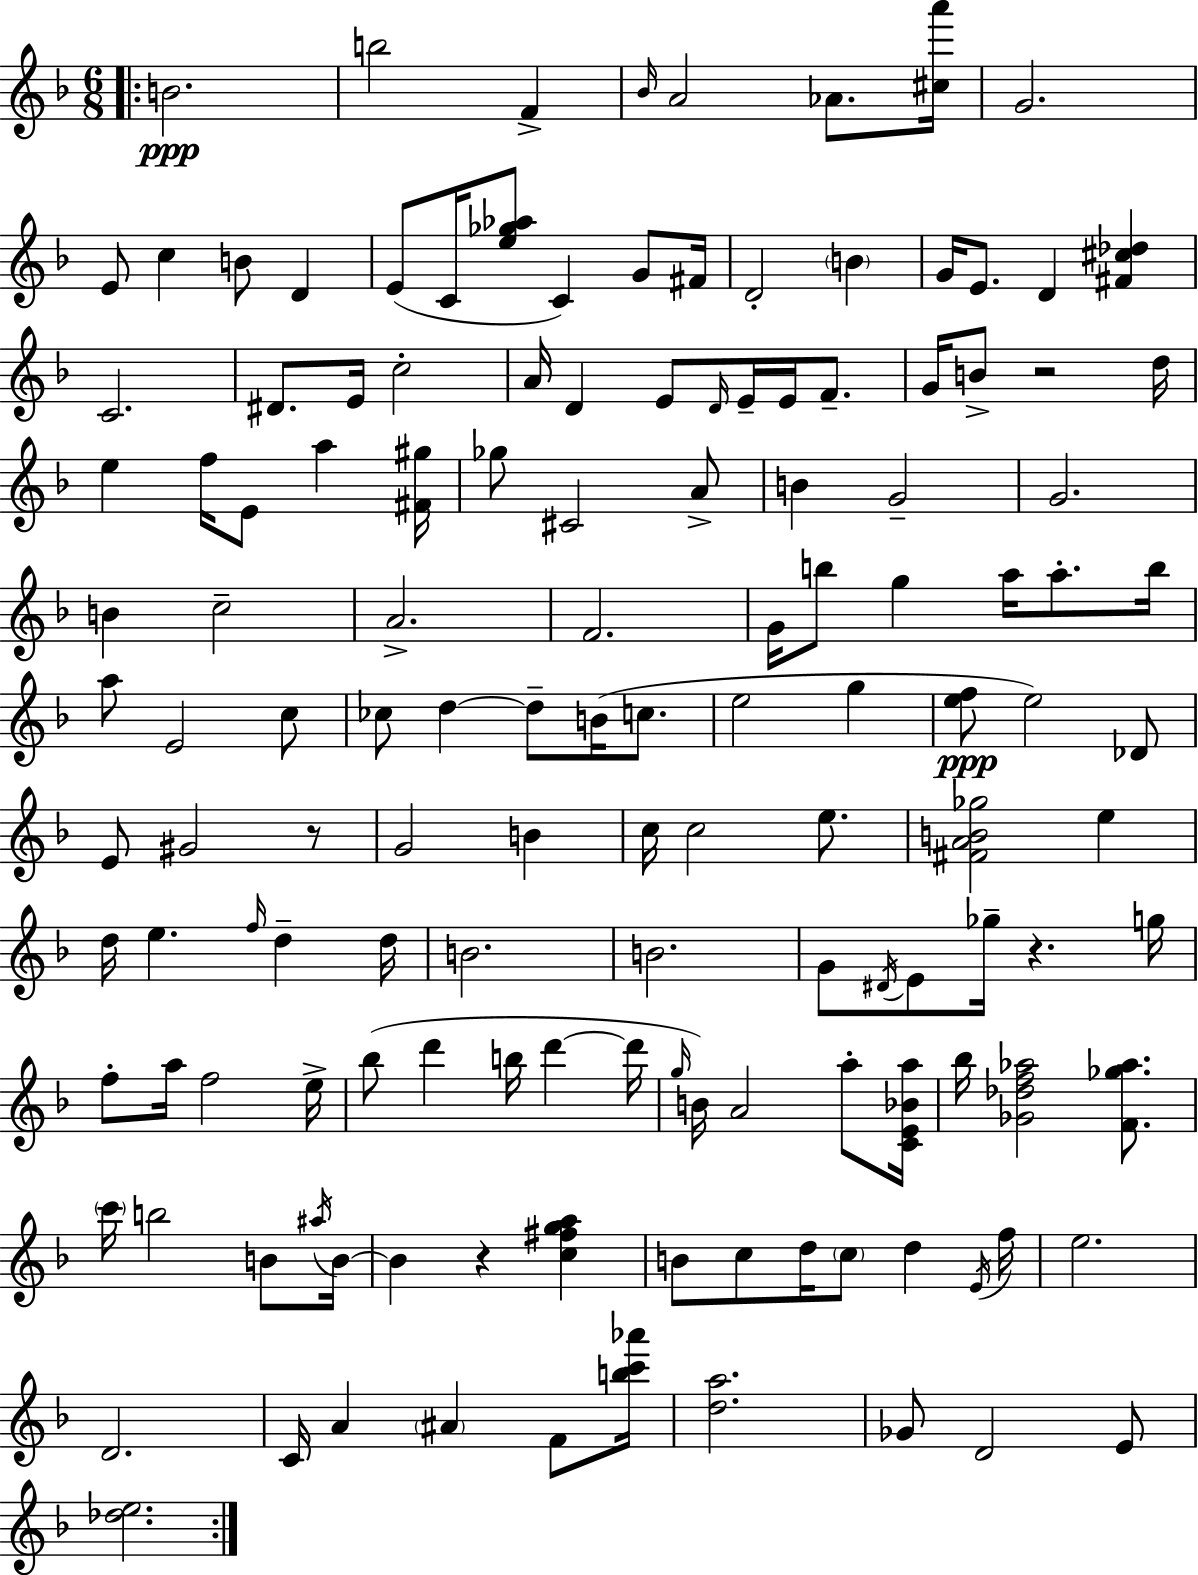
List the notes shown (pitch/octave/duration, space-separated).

B4/h. B5/h F4/q {Bb4/s} A4/h Ab4/e. [C#5,A6]/s G4/h. E4/e C5/q B4/e D4/q E4/e C4/s [E5,Gb5,Ab5]/e C4/q G4/e F#4/s D4/h B4/q G4/s E4/e. D4/q [F#4,C#5,Db5]/q C4/h. D#4/e. E4/s C5/h A4/s D4/q E4/e {D4/s} E4/s E4/s F4/e. G4/s B4/e R/h D5/s E5/q F5/s E4/e A5/q [F#4,G#5]/s Gb5/e C#4/h A4/e B4/q G4/h G4/h. B4/q C5/h A4/h. F4/h. G4/s B5/e G5/q A5/s A5/e. B5/s A5/e E4/h C5/e Cb5/e D5/q D5/e B4/s C5/e. E5/h G5/q [E5,F5]/e E5/h Db4/e E4/e G#4/h R/e G4/h B4/q C5/s C5/h E5/e. [F#4,A4,B4,Gb5]/h E5/q D5/s E5/q. {F5/s} D5/q D5/s B4/h. B4/h. G4/e {D#4/s} E4/e Gb5/s R/q. G5/s F5/e A5/s F5/h E5/s Bb5/e D6/q B5/s D6/q D6/s {G5/s} B4/s A4/h A5/e [C4,E4,Bb4,A5]/s Bb5/s [Gb4,Db5,F5,Ab5]/h [F4,Gb5,Ab5]/e. C6/s B5/h B4/e {A#5/s} B4/s B4/q R/q [C5,F#5,G5,A5]/q B4/e C5/e D5/s C5/e D5/q {E4/s} F5/s E5/h. D4/h. C4/s A4/q A#4/q F4/e [B5,C6,Ab6]/s [D5,A5]/h. Gb4/e D4/h E4/e [Db5,E5]/h.